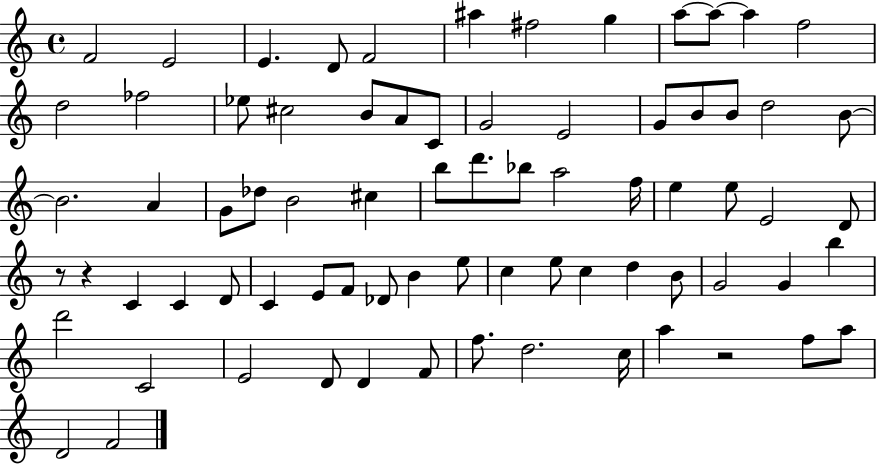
X:1
T:
M:C
L:1/8
K:C
F4 E4 | E3 D F4 | ^a2 ^f4 g2 | a- a- a2 f4 |
d4 _f4 | _e ^c4 B A =C | G4 E4 | G B B d4 B- |
B6 A2 | G _d B4 ^c2 | b d'3/2 _b a4 f/2 | e2 e E4 D |
z z2 C2 C2 D | C2 E F _D B2 e | c2 e c2 d2 B | G4 G2 b2 |
d'4 C4 | E4 D D2 F | f3/2 d6 c/2 | a2 z4 f a |
D4 F4 |]